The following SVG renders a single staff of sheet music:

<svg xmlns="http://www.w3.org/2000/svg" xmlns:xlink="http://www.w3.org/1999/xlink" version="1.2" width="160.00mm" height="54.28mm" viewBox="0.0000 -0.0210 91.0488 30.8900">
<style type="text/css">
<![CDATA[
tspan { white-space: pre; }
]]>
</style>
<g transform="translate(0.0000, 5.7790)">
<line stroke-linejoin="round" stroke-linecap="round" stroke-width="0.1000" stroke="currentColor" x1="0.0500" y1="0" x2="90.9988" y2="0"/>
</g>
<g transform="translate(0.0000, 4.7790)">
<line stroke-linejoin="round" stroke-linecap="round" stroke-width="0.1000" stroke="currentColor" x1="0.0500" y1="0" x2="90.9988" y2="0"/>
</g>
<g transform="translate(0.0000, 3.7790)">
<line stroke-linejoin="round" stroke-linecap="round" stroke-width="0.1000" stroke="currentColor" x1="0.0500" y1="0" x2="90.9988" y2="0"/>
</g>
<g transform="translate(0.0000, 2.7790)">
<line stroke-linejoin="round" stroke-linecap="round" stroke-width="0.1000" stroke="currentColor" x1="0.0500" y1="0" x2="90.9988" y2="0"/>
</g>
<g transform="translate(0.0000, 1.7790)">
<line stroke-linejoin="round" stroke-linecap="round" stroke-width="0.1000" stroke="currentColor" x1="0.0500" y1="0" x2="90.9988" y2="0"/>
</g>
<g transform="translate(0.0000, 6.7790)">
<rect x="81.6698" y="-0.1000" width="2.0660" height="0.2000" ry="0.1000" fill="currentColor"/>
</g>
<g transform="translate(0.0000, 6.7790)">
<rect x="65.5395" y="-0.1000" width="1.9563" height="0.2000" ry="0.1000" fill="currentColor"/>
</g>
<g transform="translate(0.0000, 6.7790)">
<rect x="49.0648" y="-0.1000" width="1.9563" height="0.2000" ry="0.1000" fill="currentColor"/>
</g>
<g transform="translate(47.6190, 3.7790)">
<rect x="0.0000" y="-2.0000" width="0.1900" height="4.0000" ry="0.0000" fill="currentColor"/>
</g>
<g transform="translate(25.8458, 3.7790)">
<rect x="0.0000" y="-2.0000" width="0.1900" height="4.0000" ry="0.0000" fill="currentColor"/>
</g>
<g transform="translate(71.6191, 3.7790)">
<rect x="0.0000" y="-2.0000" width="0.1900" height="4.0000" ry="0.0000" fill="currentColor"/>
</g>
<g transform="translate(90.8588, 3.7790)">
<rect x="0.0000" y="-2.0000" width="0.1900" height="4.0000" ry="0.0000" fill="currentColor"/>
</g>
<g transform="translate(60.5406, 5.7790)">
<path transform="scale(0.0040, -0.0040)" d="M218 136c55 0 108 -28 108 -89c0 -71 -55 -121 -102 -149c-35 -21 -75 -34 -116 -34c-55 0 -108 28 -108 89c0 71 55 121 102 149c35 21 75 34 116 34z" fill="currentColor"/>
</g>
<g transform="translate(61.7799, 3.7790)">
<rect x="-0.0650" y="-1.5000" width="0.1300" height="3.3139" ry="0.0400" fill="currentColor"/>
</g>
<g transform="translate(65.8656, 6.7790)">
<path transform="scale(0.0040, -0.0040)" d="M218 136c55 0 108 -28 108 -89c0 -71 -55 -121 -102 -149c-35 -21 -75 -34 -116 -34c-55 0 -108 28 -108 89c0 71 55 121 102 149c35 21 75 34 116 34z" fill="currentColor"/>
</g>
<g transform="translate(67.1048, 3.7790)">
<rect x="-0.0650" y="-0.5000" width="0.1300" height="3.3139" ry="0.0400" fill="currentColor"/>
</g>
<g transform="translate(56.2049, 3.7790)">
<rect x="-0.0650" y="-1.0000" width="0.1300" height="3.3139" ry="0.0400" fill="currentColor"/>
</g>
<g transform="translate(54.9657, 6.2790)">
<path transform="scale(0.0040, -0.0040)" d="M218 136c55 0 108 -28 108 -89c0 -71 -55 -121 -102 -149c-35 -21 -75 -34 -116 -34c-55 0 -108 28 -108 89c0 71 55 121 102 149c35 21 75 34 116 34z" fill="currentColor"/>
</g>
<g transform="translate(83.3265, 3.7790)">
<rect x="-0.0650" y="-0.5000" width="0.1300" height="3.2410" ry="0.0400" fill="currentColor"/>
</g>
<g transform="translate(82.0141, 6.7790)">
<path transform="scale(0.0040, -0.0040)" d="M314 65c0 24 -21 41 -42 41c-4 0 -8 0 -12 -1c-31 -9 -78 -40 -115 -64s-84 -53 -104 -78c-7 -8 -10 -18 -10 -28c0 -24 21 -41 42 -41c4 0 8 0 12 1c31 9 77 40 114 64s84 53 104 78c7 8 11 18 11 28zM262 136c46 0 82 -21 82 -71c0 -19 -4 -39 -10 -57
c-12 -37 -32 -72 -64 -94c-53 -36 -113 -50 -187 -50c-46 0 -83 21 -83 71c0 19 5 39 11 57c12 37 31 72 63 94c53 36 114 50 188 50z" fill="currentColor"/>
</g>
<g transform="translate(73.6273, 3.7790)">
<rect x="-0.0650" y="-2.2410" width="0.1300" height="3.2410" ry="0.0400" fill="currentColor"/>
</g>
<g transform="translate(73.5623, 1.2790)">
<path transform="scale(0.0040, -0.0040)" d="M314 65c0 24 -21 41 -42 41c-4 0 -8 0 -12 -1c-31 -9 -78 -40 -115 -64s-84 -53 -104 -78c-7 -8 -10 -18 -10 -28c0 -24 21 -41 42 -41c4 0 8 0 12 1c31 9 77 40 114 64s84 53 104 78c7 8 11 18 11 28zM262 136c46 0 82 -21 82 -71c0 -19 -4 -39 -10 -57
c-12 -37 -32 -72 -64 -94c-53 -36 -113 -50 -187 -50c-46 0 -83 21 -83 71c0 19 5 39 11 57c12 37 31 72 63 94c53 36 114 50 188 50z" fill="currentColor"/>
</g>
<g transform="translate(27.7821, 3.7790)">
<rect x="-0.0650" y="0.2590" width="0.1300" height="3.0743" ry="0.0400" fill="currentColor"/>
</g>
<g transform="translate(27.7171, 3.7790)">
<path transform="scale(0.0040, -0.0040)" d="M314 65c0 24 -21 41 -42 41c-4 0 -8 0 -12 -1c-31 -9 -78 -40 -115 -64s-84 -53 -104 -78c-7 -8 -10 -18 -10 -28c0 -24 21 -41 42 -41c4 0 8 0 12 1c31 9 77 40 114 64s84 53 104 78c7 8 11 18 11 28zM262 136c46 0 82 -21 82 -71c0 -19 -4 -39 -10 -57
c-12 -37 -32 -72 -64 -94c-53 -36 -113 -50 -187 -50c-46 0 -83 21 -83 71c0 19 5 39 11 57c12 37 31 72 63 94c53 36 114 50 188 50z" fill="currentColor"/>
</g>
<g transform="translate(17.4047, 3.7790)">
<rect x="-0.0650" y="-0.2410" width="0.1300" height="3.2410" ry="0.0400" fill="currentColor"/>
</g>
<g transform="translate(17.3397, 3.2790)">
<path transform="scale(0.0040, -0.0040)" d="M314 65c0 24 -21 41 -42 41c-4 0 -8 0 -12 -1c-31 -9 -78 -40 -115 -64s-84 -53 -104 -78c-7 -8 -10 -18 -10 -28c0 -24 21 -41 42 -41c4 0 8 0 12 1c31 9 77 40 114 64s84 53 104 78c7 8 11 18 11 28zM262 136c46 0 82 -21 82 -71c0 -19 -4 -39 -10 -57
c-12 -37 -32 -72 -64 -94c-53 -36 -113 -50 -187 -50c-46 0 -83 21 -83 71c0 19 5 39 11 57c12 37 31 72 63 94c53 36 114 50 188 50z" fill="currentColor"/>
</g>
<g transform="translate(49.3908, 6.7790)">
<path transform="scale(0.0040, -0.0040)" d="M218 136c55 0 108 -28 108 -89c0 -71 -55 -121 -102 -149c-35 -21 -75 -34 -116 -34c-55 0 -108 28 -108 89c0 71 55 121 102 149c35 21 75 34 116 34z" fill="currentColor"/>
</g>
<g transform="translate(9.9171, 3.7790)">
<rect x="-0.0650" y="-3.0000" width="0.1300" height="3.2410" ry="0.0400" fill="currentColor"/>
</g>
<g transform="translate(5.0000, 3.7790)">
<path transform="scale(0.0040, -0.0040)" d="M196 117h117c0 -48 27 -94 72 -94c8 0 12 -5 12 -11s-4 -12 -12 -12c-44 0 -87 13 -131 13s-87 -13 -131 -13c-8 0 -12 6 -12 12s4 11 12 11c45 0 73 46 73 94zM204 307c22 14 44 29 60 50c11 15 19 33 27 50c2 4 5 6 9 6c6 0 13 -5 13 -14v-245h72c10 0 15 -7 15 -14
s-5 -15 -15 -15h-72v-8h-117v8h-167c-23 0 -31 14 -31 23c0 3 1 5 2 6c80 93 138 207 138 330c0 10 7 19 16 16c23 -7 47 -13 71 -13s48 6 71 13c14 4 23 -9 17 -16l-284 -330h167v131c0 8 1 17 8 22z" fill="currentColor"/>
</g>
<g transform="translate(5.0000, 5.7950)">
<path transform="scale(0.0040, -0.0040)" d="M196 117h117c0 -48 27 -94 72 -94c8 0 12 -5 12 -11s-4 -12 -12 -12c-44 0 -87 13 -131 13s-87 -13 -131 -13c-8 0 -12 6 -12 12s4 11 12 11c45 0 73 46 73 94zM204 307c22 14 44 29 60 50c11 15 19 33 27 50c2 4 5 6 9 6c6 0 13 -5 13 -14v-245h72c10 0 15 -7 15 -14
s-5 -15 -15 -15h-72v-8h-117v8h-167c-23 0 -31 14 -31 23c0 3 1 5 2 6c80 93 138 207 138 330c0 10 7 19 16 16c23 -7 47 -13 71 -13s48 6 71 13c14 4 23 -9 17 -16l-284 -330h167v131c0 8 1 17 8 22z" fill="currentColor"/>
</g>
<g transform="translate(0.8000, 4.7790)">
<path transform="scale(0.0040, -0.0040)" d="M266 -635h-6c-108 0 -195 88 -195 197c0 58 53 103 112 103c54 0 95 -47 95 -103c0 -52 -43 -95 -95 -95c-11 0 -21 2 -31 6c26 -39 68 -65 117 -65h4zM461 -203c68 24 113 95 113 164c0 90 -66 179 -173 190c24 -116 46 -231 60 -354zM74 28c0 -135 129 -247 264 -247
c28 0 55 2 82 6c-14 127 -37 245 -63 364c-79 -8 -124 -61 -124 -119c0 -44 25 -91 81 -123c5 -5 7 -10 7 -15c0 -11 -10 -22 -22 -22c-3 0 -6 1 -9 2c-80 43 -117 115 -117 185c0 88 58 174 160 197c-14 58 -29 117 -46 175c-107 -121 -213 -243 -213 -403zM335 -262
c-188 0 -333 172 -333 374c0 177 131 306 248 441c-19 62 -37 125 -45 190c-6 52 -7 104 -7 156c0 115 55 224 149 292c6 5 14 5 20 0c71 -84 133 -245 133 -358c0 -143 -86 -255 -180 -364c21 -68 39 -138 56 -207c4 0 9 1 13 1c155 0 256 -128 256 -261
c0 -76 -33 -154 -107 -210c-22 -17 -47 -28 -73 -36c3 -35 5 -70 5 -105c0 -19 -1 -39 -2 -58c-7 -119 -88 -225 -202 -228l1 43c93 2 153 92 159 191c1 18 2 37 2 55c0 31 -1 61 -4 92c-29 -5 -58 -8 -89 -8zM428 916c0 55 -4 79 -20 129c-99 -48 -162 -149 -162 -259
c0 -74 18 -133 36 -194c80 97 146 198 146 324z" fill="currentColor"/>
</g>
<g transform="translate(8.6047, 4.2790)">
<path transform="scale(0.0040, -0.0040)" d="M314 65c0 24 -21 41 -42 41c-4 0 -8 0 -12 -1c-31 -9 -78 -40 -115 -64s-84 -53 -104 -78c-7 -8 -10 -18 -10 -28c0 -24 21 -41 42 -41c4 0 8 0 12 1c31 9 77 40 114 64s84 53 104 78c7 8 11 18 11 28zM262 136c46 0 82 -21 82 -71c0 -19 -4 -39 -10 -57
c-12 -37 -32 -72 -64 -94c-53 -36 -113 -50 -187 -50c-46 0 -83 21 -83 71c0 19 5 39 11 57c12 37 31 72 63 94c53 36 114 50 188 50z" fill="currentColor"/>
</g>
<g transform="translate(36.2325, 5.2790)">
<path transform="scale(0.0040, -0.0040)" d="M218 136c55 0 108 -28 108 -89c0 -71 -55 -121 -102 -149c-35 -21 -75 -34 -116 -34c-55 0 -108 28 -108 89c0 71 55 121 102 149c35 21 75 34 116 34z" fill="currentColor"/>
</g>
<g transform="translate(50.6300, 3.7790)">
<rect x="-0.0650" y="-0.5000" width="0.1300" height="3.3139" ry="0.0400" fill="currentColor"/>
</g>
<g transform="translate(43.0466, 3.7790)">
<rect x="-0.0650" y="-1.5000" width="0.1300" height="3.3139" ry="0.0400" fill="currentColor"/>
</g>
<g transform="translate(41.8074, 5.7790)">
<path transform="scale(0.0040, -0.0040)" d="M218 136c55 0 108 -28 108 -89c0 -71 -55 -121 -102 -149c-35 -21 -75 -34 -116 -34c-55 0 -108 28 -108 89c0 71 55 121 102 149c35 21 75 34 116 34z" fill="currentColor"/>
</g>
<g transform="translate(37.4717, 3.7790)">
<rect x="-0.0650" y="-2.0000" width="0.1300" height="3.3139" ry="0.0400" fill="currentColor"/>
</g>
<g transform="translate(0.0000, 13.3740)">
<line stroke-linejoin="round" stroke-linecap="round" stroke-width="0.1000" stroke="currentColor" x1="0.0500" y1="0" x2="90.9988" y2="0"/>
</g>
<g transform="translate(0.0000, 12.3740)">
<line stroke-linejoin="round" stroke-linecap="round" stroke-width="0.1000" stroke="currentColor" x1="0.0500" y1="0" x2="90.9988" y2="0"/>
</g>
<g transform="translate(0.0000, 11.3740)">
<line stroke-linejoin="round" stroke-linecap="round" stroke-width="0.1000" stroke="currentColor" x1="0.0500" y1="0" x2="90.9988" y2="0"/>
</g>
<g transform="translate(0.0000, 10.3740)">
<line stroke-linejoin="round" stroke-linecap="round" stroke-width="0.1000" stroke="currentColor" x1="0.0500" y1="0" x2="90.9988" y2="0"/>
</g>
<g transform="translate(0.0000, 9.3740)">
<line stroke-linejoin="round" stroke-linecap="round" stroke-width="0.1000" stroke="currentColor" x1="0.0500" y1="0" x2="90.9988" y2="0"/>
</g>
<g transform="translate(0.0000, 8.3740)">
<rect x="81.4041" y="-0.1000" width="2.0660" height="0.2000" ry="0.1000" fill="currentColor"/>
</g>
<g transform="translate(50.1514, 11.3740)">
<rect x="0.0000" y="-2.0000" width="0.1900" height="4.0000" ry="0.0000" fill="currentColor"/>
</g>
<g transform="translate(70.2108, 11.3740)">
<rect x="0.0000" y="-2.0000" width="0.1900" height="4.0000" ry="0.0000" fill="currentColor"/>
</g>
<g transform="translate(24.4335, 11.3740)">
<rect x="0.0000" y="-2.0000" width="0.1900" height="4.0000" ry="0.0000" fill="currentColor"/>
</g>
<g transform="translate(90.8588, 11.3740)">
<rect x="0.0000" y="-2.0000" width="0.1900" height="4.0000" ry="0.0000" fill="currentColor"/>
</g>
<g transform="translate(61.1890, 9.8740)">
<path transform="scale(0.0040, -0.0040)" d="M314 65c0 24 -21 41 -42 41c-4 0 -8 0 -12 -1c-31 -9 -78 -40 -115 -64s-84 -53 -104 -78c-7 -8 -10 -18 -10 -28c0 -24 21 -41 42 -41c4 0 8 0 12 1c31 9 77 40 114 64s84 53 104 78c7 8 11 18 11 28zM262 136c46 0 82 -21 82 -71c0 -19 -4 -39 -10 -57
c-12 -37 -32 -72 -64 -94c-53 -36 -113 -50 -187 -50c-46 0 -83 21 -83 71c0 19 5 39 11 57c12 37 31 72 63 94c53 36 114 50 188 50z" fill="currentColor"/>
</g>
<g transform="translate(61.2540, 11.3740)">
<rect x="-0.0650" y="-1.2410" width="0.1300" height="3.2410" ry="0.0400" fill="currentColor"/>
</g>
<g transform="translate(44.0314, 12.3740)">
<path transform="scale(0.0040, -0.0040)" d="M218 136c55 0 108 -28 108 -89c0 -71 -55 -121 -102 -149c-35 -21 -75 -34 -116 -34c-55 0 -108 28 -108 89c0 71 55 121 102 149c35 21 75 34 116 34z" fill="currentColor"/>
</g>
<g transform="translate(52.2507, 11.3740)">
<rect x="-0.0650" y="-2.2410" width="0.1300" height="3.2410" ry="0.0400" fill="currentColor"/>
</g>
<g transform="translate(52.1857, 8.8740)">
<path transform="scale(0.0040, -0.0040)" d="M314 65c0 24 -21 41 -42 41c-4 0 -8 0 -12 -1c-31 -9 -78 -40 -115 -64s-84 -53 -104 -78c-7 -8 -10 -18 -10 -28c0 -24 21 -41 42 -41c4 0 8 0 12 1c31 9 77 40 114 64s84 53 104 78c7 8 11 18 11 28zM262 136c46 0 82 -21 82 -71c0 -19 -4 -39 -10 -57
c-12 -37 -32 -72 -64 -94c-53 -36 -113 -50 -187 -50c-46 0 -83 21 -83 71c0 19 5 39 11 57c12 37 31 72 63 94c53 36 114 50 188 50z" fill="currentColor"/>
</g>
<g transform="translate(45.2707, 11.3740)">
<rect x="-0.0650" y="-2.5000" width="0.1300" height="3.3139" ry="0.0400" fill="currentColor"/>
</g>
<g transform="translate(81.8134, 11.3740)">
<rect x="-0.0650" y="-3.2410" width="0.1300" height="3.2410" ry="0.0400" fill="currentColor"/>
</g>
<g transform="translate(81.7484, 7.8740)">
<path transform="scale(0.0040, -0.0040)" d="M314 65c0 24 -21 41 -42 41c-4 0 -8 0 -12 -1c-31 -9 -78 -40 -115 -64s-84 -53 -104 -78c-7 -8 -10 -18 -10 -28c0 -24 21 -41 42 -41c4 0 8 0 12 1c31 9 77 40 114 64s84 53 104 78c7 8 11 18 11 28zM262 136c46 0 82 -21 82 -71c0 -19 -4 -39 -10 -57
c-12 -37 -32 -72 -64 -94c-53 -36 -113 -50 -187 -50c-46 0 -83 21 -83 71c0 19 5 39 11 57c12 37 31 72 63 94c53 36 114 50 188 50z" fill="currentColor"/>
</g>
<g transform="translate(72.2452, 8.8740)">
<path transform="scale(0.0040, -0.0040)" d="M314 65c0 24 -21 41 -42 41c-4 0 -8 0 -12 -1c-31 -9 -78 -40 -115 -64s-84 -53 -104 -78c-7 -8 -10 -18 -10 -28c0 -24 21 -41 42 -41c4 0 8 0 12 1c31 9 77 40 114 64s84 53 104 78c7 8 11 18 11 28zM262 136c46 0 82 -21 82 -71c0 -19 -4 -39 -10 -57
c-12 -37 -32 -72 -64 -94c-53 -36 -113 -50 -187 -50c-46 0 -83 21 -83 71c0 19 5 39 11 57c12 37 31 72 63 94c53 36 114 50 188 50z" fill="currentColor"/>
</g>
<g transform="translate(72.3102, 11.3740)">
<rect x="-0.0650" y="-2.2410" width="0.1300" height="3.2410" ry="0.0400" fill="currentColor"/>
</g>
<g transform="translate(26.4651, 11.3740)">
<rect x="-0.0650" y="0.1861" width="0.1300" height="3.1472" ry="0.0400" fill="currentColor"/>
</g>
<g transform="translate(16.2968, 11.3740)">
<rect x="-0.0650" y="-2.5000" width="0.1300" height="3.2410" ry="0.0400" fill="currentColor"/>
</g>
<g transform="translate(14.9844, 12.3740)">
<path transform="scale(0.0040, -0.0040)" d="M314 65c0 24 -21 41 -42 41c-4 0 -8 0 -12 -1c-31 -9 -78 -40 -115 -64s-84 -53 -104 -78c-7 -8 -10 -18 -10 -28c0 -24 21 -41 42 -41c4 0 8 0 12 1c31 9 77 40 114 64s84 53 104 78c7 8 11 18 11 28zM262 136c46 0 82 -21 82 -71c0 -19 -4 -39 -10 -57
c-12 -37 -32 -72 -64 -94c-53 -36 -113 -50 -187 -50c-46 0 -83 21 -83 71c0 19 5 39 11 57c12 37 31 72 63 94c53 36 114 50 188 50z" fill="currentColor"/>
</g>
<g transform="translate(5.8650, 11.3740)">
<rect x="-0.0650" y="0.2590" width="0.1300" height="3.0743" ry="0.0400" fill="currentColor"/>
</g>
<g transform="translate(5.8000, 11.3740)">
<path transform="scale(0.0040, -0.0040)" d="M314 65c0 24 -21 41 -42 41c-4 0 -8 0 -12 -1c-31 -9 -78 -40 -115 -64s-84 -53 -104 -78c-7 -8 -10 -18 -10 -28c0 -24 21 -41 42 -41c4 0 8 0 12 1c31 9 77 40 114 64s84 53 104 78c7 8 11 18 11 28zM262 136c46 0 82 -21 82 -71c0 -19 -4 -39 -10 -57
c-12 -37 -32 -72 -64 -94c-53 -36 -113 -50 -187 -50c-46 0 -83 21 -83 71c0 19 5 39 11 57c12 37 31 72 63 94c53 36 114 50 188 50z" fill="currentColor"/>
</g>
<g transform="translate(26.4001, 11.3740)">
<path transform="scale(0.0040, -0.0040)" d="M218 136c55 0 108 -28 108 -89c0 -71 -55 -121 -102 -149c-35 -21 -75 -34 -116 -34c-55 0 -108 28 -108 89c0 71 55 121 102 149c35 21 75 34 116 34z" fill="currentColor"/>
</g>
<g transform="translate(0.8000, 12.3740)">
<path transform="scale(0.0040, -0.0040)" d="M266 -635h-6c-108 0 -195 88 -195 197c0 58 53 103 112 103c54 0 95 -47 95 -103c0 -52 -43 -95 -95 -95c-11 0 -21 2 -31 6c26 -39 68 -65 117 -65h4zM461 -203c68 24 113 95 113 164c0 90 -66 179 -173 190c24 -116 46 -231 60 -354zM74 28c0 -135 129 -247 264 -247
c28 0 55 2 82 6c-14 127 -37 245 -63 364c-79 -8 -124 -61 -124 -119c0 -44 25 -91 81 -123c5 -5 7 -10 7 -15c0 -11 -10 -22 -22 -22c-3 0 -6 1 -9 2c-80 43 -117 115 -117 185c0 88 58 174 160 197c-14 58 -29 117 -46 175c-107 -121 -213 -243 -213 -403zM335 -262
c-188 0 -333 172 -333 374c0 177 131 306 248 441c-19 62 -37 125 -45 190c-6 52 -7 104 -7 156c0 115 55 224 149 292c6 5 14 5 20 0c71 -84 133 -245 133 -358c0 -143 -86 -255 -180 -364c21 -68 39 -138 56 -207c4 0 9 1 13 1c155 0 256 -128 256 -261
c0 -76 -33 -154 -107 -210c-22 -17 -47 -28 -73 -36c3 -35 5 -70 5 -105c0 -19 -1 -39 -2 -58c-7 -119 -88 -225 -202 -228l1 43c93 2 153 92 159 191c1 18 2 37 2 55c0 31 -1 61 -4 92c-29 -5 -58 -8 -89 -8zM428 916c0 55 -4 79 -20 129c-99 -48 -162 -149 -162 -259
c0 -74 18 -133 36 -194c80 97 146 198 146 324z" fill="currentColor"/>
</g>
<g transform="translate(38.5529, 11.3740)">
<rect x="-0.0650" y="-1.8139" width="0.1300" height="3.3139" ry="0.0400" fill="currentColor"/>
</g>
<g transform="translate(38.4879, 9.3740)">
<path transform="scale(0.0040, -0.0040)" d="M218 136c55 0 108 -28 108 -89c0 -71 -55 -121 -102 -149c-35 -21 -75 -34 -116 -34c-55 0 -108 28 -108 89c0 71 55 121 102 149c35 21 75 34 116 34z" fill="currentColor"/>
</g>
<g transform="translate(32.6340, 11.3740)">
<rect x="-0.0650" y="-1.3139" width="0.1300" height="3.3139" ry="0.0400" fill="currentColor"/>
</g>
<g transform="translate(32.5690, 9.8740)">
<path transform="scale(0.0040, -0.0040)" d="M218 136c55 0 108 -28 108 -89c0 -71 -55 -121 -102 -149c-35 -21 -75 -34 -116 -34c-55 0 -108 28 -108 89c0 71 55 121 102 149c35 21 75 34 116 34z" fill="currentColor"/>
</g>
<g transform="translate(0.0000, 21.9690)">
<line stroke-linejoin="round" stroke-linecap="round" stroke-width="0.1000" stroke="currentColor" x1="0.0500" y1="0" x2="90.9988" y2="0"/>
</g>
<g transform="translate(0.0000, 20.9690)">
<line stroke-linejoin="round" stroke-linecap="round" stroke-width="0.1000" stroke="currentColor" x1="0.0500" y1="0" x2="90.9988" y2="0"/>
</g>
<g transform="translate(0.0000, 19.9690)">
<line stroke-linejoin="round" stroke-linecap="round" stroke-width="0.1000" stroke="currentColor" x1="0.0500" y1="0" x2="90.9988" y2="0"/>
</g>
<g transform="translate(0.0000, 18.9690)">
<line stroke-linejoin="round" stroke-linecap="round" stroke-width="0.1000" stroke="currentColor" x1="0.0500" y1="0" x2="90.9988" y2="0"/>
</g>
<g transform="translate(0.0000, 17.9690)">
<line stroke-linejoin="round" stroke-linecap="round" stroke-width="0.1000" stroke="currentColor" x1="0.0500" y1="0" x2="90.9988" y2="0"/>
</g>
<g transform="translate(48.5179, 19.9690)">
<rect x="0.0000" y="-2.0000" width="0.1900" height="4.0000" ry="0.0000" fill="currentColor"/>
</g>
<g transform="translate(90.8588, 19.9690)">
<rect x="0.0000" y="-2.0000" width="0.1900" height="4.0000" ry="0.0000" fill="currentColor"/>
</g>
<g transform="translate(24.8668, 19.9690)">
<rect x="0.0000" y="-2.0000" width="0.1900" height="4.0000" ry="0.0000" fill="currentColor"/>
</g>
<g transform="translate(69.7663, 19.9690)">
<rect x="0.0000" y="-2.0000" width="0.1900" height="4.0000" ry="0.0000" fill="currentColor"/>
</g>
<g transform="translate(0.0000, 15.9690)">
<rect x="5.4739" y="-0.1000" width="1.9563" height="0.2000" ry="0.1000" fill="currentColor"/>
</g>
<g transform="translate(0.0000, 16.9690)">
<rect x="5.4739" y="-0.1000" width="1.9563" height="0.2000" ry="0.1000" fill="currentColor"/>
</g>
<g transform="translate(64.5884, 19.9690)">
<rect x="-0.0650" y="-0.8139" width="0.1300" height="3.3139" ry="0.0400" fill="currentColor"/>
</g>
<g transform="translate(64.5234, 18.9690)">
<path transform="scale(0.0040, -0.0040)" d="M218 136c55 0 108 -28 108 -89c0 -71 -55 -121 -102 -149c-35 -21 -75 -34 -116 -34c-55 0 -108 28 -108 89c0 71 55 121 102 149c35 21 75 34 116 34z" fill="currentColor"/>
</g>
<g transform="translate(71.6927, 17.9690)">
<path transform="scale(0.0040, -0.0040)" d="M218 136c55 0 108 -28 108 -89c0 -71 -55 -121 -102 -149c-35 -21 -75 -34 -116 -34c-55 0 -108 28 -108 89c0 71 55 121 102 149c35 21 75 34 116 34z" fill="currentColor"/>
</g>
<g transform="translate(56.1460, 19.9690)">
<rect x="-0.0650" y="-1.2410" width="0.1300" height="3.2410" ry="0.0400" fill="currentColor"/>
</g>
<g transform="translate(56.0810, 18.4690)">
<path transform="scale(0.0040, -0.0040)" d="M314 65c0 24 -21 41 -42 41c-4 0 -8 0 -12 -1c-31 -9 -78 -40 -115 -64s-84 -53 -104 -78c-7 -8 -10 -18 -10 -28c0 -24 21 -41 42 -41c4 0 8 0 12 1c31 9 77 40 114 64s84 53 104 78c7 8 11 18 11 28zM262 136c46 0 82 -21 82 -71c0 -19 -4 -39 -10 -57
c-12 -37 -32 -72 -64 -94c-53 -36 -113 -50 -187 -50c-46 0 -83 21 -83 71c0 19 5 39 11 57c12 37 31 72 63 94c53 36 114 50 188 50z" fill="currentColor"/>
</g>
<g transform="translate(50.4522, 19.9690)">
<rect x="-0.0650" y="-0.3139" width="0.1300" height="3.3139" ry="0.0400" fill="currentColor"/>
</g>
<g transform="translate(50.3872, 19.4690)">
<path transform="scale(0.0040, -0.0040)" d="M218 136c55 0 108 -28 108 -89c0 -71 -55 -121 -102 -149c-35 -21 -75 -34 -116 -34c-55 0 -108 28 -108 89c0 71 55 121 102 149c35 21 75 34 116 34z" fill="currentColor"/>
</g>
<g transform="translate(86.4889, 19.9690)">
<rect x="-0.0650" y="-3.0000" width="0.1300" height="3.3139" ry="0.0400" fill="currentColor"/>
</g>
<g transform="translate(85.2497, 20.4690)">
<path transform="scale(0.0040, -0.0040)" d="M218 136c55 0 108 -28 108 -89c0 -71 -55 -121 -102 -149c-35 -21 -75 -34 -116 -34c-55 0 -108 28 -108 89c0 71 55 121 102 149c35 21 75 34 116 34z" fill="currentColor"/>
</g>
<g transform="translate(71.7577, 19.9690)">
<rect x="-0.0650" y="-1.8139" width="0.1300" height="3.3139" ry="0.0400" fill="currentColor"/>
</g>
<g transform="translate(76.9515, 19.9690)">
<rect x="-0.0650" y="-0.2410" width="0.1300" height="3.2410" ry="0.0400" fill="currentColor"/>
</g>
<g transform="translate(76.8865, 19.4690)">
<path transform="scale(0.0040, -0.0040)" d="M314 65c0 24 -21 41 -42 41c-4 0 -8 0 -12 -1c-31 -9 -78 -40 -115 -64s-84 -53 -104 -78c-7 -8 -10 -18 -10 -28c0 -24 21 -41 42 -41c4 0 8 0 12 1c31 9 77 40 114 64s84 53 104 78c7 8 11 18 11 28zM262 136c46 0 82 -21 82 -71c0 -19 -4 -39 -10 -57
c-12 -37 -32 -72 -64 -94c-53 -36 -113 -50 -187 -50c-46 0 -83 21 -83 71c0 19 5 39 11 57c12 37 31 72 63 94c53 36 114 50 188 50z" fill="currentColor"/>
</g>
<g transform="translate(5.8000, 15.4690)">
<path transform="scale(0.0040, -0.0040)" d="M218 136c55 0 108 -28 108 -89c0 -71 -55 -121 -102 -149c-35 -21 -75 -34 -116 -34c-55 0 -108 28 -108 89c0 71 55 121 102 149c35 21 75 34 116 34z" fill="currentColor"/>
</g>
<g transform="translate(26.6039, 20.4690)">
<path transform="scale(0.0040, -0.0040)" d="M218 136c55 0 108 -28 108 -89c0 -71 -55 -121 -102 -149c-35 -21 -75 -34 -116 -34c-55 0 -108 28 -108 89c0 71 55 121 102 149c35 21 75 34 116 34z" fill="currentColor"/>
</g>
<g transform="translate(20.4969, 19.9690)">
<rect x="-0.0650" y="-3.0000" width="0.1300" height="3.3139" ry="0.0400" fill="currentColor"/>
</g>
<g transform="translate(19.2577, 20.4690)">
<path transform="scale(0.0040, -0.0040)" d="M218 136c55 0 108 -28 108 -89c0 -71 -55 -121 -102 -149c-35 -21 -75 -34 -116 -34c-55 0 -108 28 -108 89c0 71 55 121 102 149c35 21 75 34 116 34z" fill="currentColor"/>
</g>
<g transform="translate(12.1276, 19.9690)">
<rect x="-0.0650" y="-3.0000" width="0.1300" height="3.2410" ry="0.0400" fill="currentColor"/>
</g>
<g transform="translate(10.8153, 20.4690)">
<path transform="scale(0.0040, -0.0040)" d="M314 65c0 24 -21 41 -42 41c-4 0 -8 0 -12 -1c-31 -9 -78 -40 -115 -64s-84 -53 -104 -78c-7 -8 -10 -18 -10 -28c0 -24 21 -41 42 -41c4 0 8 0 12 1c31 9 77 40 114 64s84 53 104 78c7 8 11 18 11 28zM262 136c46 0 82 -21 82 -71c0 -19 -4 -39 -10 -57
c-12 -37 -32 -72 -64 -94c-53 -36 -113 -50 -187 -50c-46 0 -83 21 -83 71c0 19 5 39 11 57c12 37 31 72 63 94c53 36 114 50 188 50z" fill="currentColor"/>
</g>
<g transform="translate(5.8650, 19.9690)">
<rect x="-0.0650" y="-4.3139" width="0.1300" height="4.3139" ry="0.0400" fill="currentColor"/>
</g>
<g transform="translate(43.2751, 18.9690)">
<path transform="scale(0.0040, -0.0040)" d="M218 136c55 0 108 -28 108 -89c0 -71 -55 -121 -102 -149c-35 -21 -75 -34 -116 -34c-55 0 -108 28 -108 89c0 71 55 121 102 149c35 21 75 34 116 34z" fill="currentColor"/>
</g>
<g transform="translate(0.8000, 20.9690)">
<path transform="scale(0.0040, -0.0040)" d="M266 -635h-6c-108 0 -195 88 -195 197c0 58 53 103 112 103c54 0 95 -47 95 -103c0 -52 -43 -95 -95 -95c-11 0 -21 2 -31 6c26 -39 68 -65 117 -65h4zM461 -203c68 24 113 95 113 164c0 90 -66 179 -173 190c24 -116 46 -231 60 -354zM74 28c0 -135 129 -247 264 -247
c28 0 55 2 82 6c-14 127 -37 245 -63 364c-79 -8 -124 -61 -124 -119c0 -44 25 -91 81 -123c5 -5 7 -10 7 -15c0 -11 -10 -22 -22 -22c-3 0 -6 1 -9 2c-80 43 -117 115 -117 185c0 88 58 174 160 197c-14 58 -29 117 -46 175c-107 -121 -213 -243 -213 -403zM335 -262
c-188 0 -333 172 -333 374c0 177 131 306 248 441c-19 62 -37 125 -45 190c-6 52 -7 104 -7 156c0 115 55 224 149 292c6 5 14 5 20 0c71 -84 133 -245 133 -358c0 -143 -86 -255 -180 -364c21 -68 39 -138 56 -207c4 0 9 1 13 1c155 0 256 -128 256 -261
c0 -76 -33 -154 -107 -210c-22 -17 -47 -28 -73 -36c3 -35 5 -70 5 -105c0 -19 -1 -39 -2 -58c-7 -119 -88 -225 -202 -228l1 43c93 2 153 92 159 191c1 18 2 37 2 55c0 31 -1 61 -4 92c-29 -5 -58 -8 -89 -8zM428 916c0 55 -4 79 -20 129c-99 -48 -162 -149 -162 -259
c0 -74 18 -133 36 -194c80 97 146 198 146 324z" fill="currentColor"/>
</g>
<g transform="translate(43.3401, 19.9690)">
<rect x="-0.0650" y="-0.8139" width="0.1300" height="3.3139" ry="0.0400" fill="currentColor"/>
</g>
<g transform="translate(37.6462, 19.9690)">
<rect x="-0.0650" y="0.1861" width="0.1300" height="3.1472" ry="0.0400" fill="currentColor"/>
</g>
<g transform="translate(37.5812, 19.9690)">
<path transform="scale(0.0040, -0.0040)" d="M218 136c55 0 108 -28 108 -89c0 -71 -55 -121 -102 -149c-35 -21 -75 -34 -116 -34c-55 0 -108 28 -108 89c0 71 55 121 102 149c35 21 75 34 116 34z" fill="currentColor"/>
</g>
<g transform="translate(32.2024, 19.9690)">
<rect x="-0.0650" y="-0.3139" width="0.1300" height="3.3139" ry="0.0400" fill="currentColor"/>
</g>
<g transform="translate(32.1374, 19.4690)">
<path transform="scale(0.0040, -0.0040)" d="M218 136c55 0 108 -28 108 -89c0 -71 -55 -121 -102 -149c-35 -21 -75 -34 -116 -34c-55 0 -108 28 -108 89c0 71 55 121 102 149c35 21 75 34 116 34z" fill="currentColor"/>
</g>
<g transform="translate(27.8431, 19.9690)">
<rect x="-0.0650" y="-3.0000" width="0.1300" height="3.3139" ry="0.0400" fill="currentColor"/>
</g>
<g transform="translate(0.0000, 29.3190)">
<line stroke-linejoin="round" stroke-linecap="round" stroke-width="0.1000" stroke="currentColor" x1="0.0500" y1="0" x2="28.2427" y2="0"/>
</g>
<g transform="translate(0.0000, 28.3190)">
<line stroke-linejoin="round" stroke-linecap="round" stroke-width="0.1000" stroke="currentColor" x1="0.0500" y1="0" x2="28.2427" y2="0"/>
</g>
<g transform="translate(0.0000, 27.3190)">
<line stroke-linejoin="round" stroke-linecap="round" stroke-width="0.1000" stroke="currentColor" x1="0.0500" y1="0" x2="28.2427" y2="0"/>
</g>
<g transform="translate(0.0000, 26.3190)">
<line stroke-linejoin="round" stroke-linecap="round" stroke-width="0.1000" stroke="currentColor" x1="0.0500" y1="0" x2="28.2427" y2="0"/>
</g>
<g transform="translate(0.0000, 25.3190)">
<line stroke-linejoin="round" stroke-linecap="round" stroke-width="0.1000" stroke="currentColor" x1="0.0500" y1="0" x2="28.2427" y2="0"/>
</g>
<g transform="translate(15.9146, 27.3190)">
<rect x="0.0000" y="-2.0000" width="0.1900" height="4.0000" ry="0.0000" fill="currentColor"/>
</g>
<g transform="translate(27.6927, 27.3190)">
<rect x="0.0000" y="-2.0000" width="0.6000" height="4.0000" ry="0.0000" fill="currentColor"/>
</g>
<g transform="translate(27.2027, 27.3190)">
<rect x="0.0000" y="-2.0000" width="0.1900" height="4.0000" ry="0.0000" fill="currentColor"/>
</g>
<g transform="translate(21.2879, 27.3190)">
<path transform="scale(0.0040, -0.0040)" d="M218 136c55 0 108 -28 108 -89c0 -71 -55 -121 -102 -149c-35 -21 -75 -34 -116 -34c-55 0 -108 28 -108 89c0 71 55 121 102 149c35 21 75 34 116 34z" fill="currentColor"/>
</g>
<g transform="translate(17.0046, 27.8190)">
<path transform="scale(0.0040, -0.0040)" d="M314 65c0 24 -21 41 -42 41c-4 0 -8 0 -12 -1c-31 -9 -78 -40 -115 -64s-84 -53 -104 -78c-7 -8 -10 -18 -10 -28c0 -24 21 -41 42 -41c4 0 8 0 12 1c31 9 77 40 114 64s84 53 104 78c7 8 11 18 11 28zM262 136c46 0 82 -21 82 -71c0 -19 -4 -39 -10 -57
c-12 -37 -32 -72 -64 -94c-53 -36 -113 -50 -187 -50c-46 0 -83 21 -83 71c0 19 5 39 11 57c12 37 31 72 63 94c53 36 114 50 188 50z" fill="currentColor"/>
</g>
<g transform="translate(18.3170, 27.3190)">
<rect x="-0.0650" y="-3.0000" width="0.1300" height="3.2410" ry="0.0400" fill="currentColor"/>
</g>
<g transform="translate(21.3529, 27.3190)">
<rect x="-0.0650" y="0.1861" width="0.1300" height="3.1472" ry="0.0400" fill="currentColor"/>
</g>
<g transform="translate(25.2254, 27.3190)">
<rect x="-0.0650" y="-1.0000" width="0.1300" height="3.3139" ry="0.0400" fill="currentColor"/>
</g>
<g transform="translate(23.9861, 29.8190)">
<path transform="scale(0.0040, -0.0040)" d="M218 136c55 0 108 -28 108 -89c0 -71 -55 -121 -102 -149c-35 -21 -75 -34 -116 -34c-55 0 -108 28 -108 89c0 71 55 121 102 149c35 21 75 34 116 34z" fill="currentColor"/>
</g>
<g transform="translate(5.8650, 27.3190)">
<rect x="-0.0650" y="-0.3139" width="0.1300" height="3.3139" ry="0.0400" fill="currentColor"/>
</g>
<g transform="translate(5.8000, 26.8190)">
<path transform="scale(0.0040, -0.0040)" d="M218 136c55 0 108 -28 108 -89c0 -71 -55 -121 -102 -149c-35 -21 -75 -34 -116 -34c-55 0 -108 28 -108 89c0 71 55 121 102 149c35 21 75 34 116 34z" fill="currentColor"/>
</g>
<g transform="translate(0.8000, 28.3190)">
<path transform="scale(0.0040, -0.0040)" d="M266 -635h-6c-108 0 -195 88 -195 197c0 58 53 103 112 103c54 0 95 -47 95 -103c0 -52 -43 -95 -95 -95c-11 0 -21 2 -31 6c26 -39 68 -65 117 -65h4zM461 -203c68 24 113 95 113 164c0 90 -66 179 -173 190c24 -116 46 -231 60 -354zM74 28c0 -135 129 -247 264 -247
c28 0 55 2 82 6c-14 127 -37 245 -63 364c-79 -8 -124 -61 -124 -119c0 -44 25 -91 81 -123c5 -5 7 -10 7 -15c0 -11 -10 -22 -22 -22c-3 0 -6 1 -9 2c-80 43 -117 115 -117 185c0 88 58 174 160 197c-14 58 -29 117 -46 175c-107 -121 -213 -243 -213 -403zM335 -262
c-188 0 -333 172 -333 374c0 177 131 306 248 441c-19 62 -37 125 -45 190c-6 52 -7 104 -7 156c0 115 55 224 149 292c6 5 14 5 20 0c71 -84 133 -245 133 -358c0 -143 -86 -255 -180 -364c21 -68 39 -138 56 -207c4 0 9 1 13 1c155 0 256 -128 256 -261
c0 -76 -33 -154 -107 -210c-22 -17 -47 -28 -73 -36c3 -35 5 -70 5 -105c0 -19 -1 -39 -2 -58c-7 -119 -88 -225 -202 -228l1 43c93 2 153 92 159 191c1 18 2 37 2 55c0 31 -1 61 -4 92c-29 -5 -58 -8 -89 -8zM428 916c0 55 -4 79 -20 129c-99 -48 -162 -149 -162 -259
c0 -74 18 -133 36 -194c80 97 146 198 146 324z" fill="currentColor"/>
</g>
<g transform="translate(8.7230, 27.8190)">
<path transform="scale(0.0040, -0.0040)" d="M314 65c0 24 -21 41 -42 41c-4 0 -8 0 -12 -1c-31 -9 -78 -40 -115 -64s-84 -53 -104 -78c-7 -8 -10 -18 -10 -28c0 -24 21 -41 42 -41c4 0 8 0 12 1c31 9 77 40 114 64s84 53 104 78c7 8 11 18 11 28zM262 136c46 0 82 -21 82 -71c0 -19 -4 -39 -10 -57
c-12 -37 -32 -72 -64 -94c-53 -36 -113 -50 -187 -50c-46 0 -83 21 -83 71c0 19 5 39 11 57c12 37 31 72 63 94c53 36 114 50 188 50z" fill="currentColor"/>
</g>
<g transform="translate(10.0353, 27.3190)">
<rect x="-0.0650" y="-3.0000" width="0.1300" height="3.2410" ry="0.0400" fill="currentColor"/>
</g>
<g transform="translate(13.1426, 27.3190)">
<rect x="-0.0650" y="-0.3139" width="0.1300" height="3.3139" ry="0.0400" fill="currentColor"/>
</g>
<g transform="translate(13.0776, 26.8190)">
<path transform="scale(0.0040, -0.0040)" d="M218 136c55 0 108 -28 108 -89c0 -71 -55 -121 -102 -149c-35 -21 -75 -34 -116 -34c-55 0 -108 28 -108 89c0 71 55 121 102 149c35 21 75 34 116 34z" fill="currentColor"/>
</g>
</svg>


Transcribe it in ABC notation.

X:1
T:
M:4/4
L:1/8
K:C
A4 c4 | B4 F2 E2 | C2 D2 E2 C2 | g4 C4 |
B4 G4 | B2 e2 f2 G2 | g4 e4 | g4 b4 |
d'2 A4 A2 | A2 c2 B2 d2 | c2 e4 d2 | f2 c4 A2 |
c2 A4 c2 | A4 B2 D2 |]